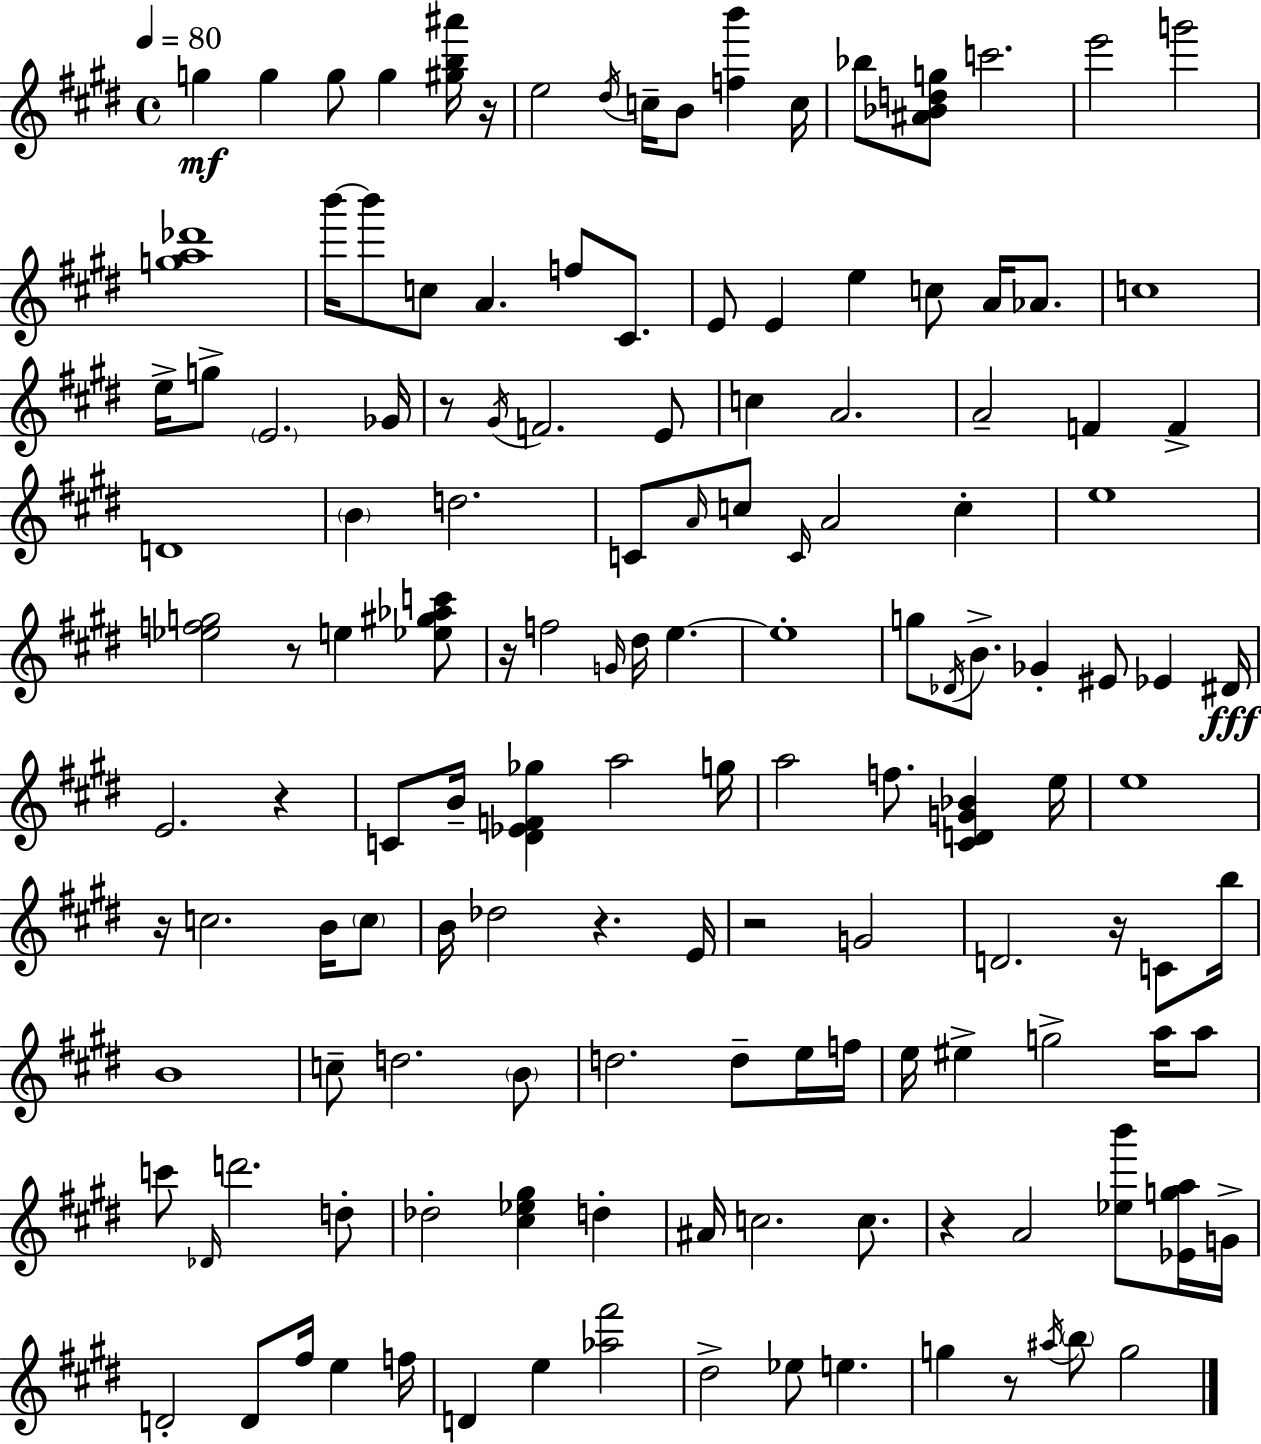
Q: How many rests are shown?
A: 11